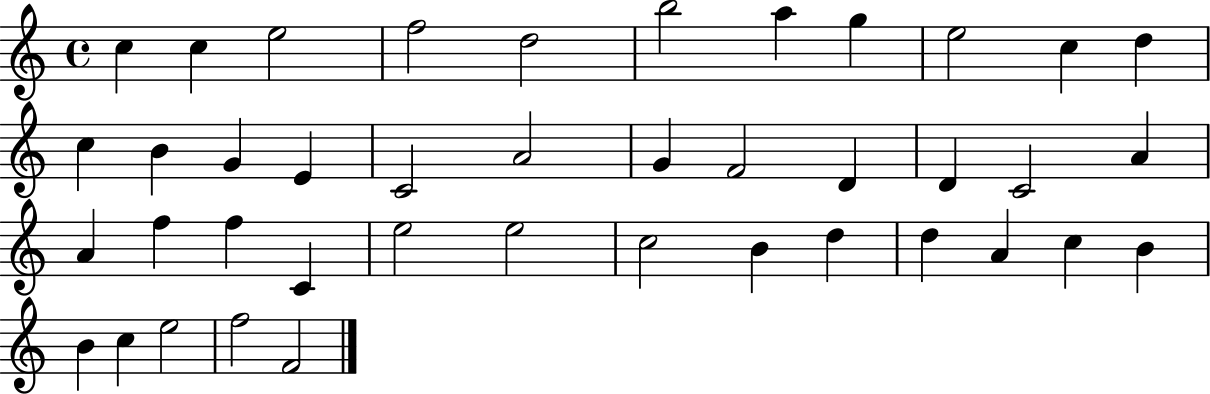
{
  \clef treble
  \time 4/4
  \defaultTimeSignature
  \key c \major
  c''4 c''4 e''2 | f''2 d''2 | b''2 a''4 g''4 | e''2 c''4 d''4 | \break c''4 b'4 g'4 e'4 | c'2 a'2 | g'4 f'2 d'4 | d'4 c'2 a'4 | \break a'4 f''4 f''4 c'4 | e''2 e''2 | c''2 b'4 d''4 | d''4 a'4 c''4 b'4 | \break b'4 c''4 e''2 | f''2 f'2 | \bar "|."
}